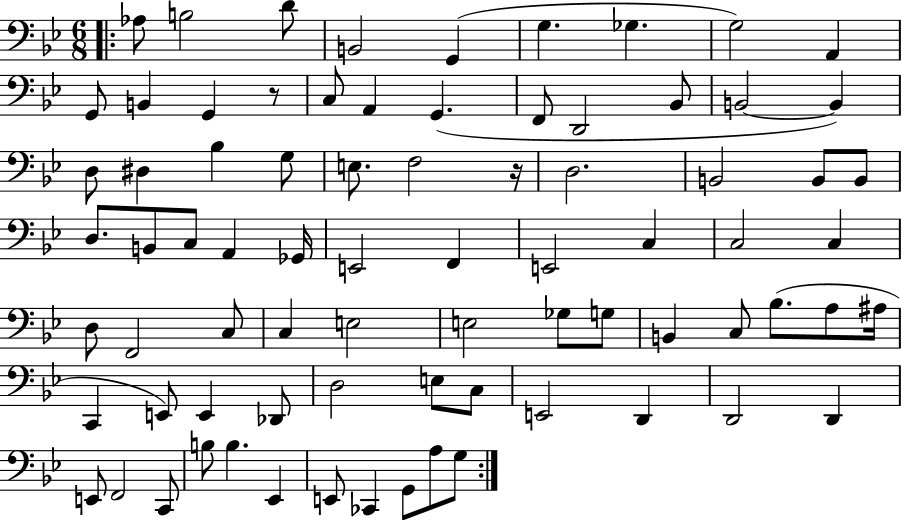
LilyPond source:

{
  \clef bass
  \numericTimeSignature
  \time 6/8
  \key bes \major
  \repeat volta 2 { \bar ".|:" aes8 b2 d'8 | b,2 g,4( | g4. ges4. | g2) a,4 | \break g,8 b,4 g,4 r8 | c8 a,4 g,4.( | f,8 d,2 bes,8 | b,2~ b,4) | \break d8 dis4 bes4 g8 | e8. f2 r16 | d2. | b,2 b,8 b,8 | \break d8. b,8 c8 a,4 ges,16 | e,2 f,4 | e,2 c4 | c2 c4 | \break d8 f,2 c8 | c4 e2 | e2 ges8 g8 | b,4 c8 bes8.( a8 ais16 | \break c,4 e,8) e,4 des,8 | d2 e8 c8 | e,2 d,4 | d,2 d,4 | \break e,8 f,2 c,8 | b8 b4. ees,4 | e,8 ces,4 g,8 a8 g8 | }
}